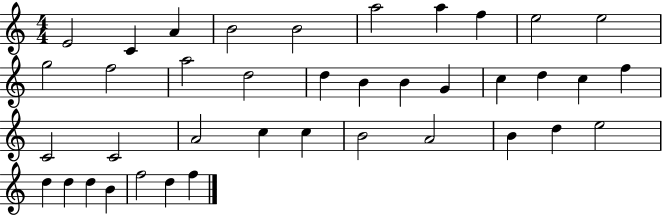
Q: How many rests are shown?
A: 0